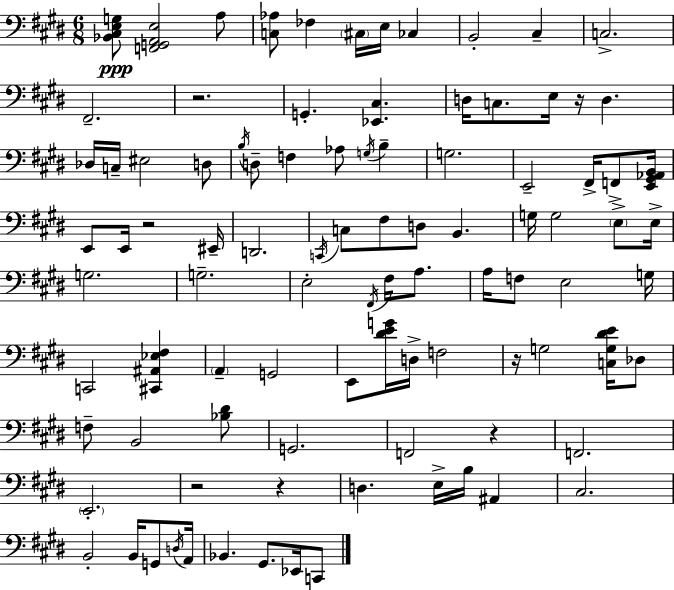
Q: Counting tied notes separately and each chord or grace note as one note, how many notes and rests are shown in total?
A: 95